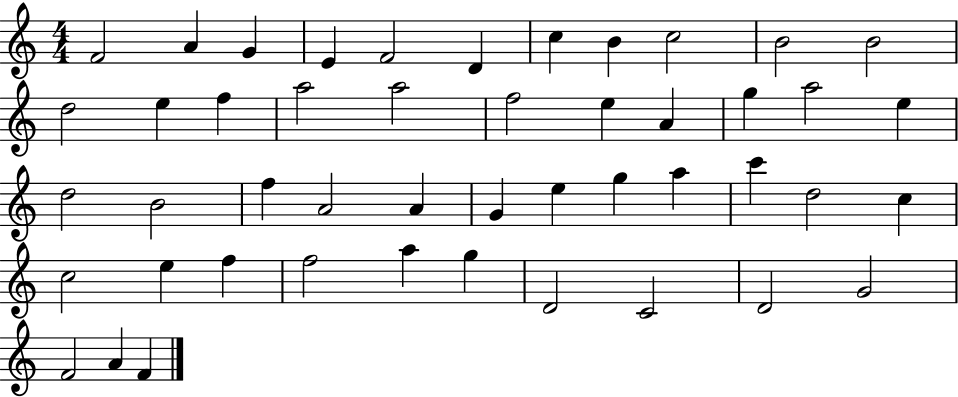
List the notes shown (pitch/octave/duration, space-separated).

F4/h A4/q G4/q E4/q F4/h D4/q C5/q B4/q C5/h B4/h B4/h D5/h E5/q F5/q A5/h A5/h F5/h E5/q A4/q G5/q A5/h E5/q D5/h B4/h F5/q A4/h A4/q G4/q E5/q G5/q A5/q C6/q D5/h C5/q C5/h E5/q F5/q F5/h A5/q G5/q D4/h C4/h D4/h G4/h F4/h A4/q F4/q